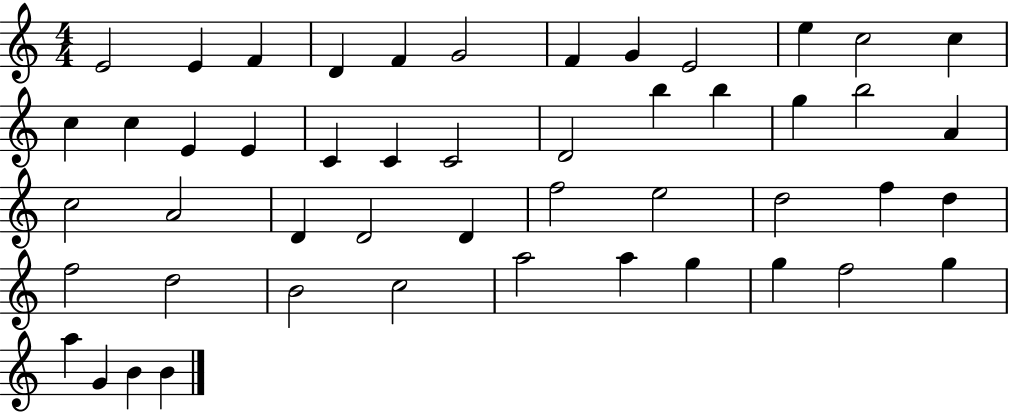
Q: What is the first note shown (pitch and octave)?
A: E4